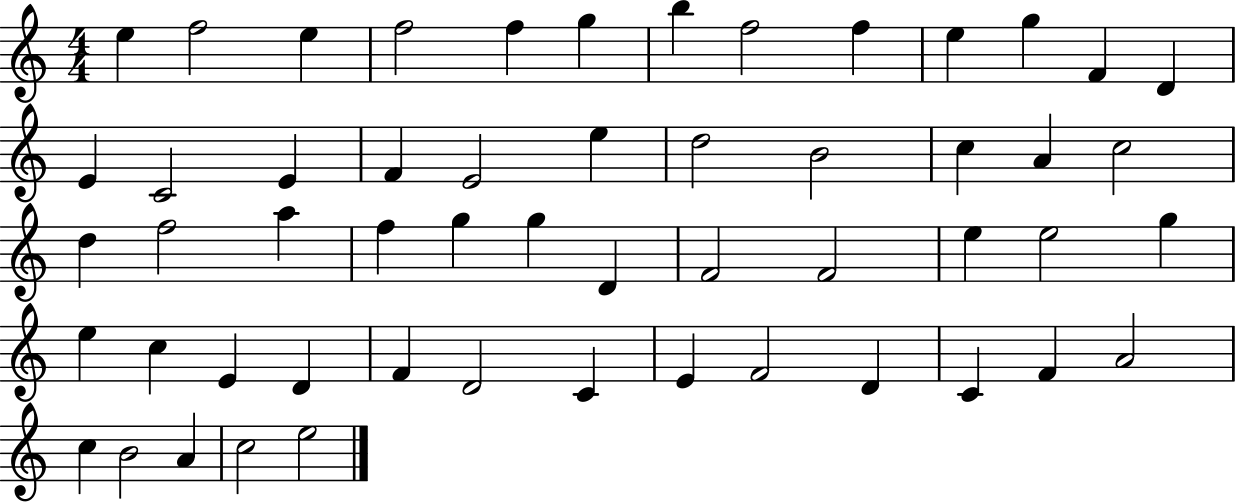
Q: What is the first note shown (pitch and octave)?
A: E5